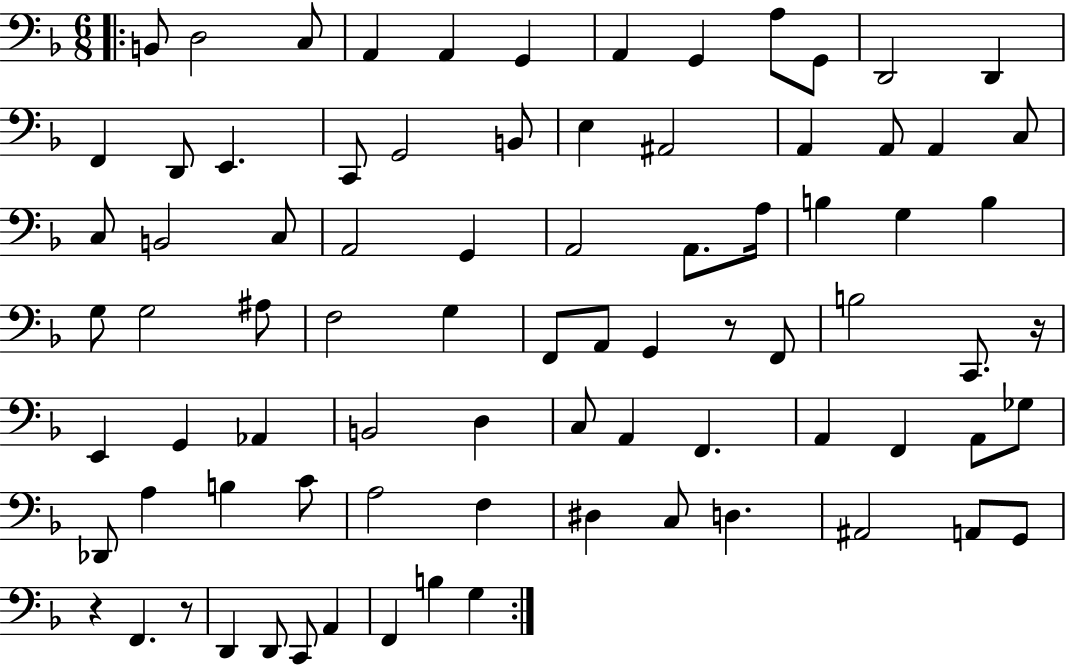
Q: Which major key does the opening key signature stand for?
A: F major